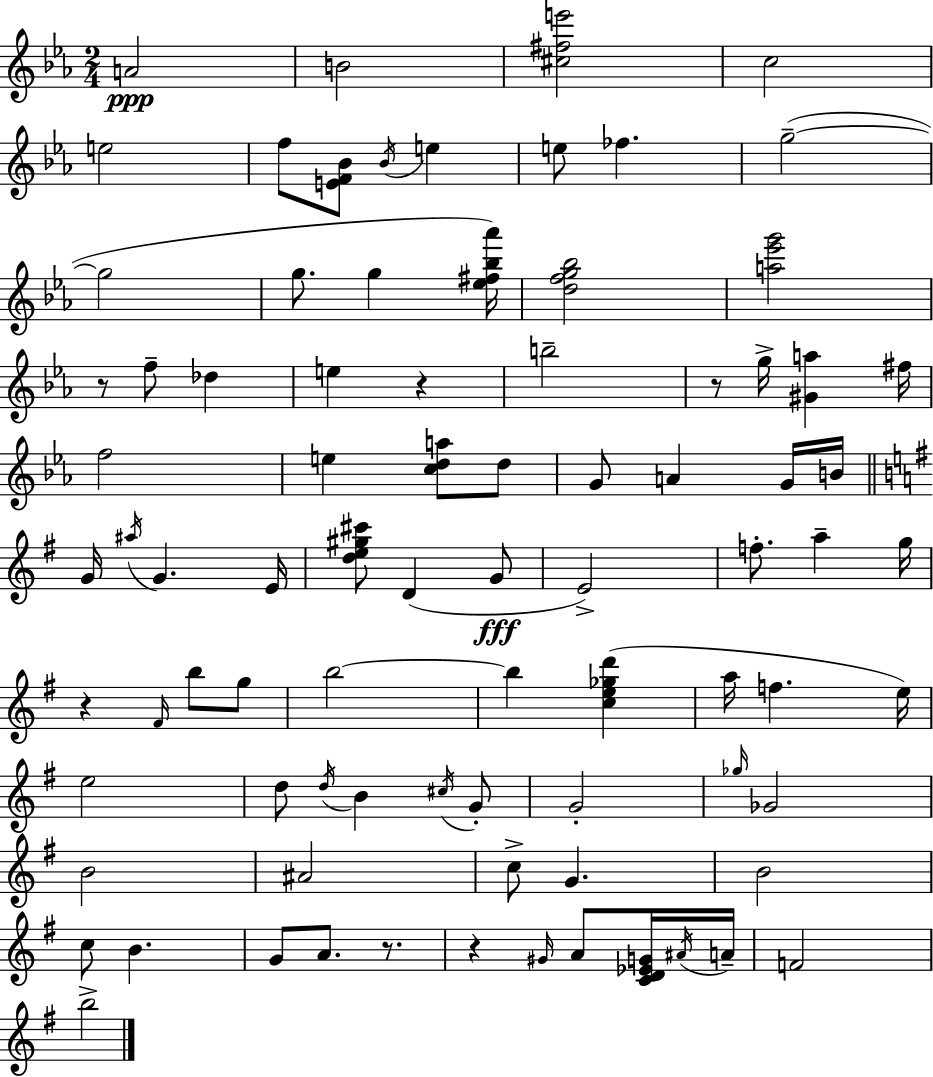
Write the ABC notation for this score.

X:1
T:
M:2/4
L:1/8
K:Cm
!ppp!=A4 | =B4 | [^c^f=e']4 | c4 |
=e4 | f [=EFB] {/B/2} =e2 | =e _f3 | (!tenuto!g4- |
g4 | g3/2 g2 [e^fba']/2) | [dfgb]4 | [=ae'g']4 |
z !tenuto!f _d2 | =e2 z2 | !tenuto!=b4 | z !accent!g/2 [^G=a]2 ^f/2 |
f4 | =e2 [cd=a] d | G =A2 G/2 =B/2 ||
K:Em
G/2 {/^a/2} G3 E/2 | [de^g^c'] (D2 !fff!=G | !accent!E4) | .=f3/2 !tenuto!a2 g/2 |
z2 {F/2} b g | b4- | b2 ([ce_gd']2 | a/2 =f3 e/2) |
e4 | d {/d/2} B2 {/^c/2} .G | .G4 | {_g/2} _G4 |
B4 | ^A4 | !accent!c G3 | B4 |
c B3 | G A3/2 z3/2 | z2 {^G/2} A [CD_E=G]/2 {/^A/2} !tenuto!=A/2 | =F4 |
!accent!b4 |]